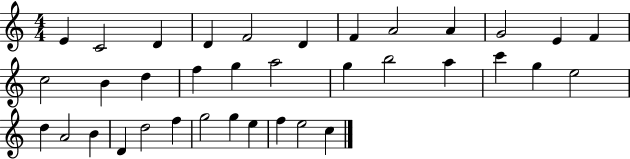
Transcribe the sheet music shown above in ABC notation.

X:1
T:
M:4/4
L:1/8
K:C
E2 C4 D2 | D2 F4 D2 | F2 A4 A2 | G4 E2 F2 |
c4 B2 d2 | f2 g2 a4 | g2 b4 a2 | c'2 g2 e4 |
d2 A4 B2 | D2 d4 f2 | g4 g2 e2 | f2 e4 c2 |]